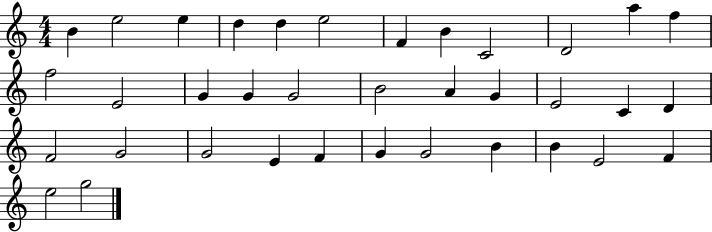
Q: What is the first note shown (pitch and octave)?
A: B4